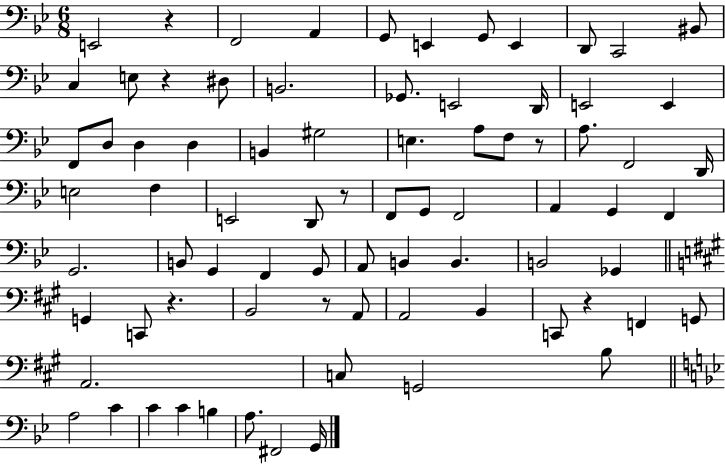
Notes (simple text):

E2/h R/q F2/h A2/q G2/e E2/q G2/e E2/q D2/e C2/h B#2/e C3/q E3/e R/q D#3/e B2/h. Gb2/e. E2/h D2/s E2/h E2/q F2/e D3/e D3/q D3/q B2/q G#3/h E3/q. A3/e F3/e R/e A3/e. F2/h D2/s E3/h F3/q E2/h D2/e R/e F2/e G2/e F2/h A2/q G2/q F2/q G2/h. B2/e G2/q F2/q G2/e A2/e B2/q B2/q. B2/h Gb2/q G2/q C2/e R/q. B2/h R/e A2/e A2/h B2/q C2/e R/q F2/q G2/e A2/h. C3/e G2/h B3/e A3/h C4/q C4/q C4/q B3/q A3/e. F#2/h G2/s